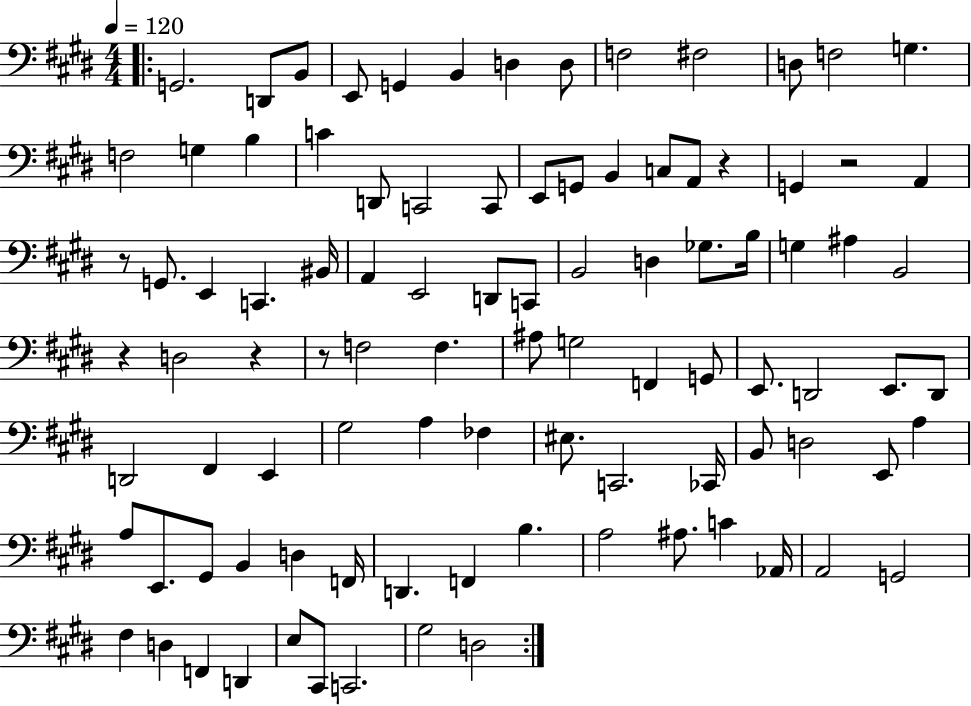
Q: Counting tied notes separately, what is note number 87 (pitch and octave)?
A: C#2